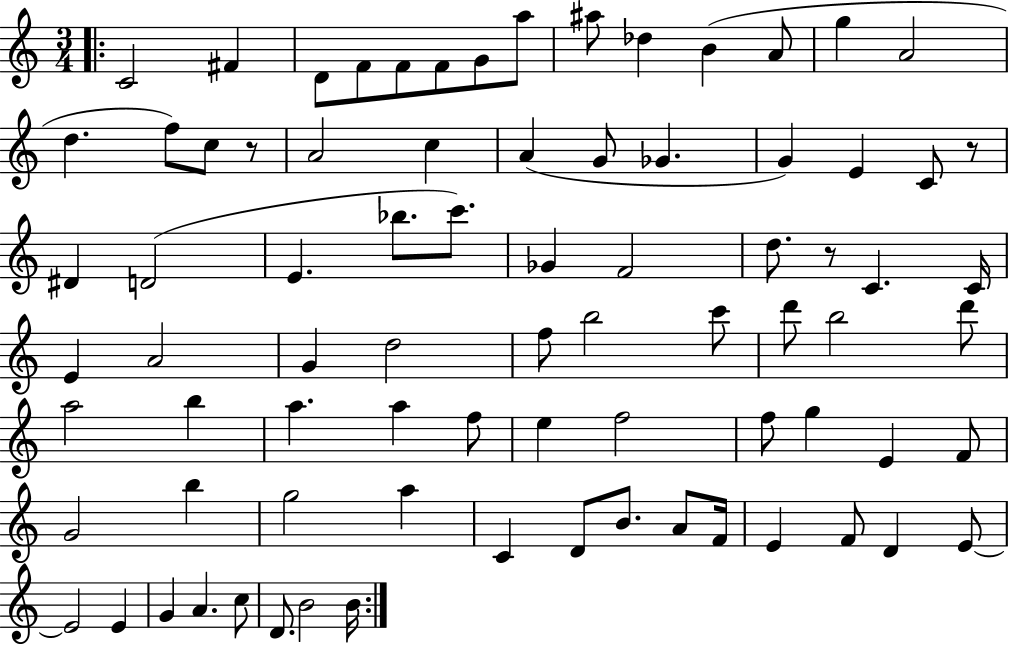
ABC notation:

X:1
T:
M:3/4
L:1/8
K:C
|: C4 ^F2 | D F F F G a | ^a _d2 (B2 =A | g2 A4 |
d3 f) c z | A4 c2 | (A2 G _G3 | G2) E2 C z |
^D2 (=D4 | E3 _b3/2 c'3/2) | _G2 F4 | d3/2 z C3 C/2 |
E2 A4 | G2 d4 | f b4 c' | d' b4 d' |
a4 b2 | a3 a2 f | e2 f4 | f g2 E2 F |
G4 b2 | g4 a2 | C2 D B3/2 A F/2 | E2 F D2 E- |
E4 E2 | G2 A3 c | D3/2 B4 B/2 :|